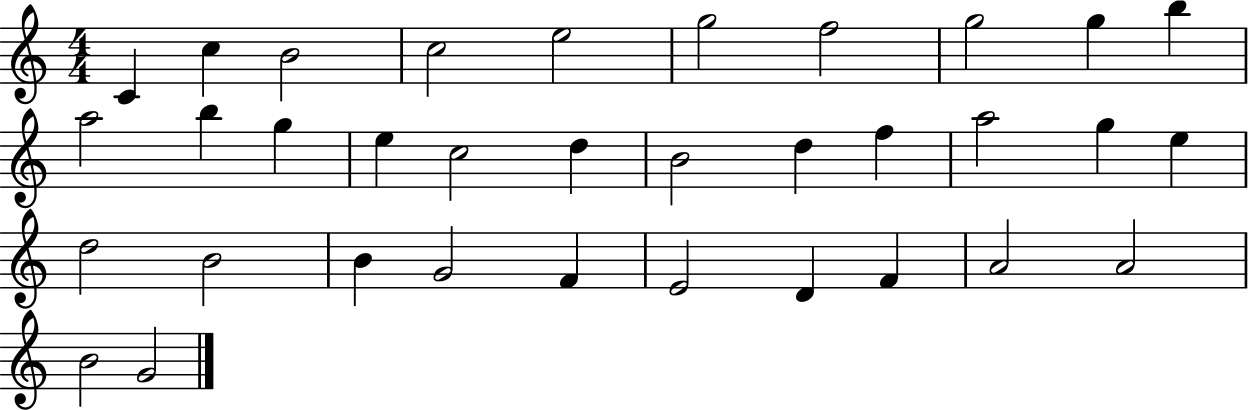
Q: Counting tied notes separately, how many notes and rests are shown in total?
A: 34